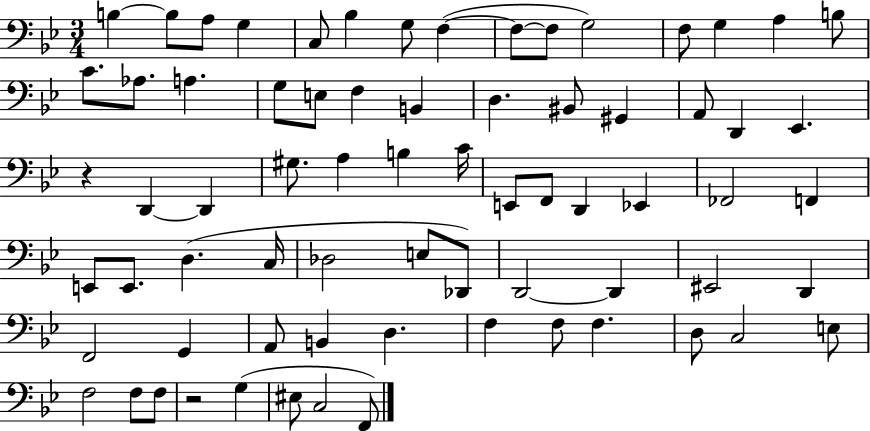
B3/q B3/e A3/e G3/q C3/e Bb3/q G3/e F3/q F3/e F3/e G3/h F3/e G3/q A3/q B3/e C4/e. Ab3/e. A3/q. G3/e E3/e F3/q B2/q D3/q. B#2/e G#2/q A2/e D2/q Eb2/q. R/q D2/q D2/q G#3/e. A3/q B3/q C4/s E2/e F2/e D2/q Eb2/q Fb2/h F2/q E2/e E2/e. D3/q. C3/s Db3/h E3/e Db2/e D2/h D2/q E#2/h D2/q F2/h G2/q A2/e B2/q D3/q. F3/q F3/e F3/q. D3/e C3/h E3/e F3/h F3/e F3/e R/h G3/q E#3/e C3/h F2/e